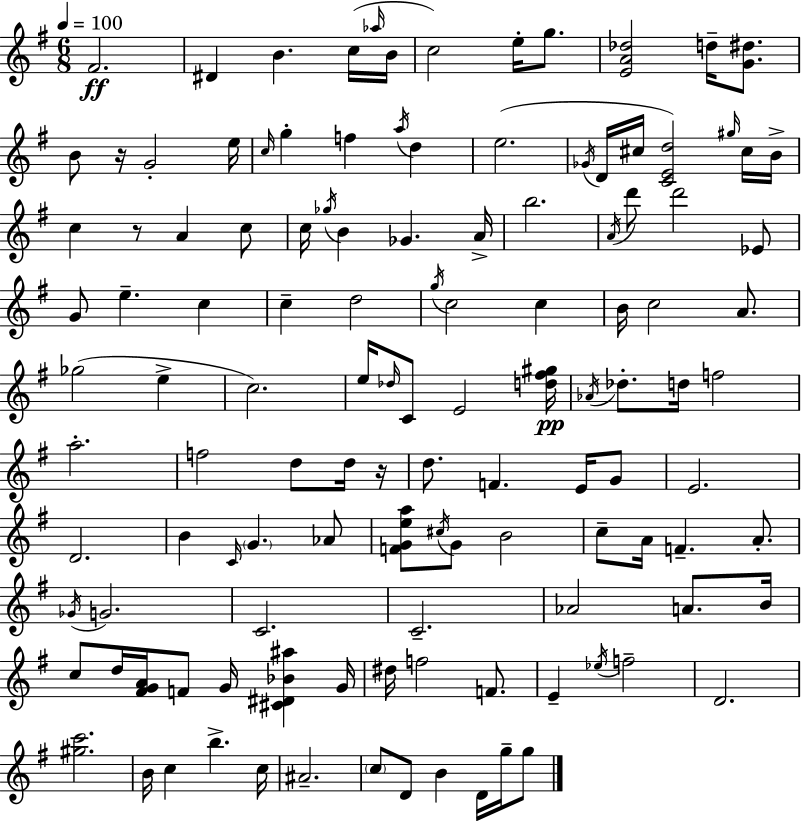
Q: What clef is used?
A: treble